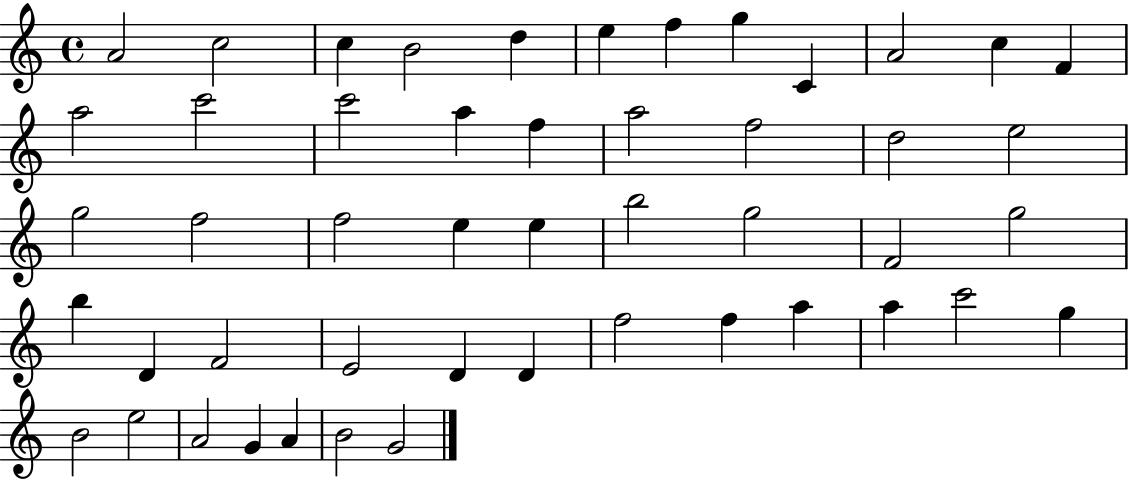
X:1
T:
M:C
L:1/8
K:C
A4 c4 | c2 B4 d2 | e2 f2 g2 C2 | A4 c2 F2 |
a4 c'4 | c'4 a2 f2 | a4 f4 | d4 e4 |
g4 f4 | f4 e2 e2 | b4 g4 | F4 g4 |
b2 D2 F4 | E4 D2 D2 | f4 f2 a2 | a2 c'4 g2 |
B4 e4 | A4 G2 A2 | B4 G4 |]